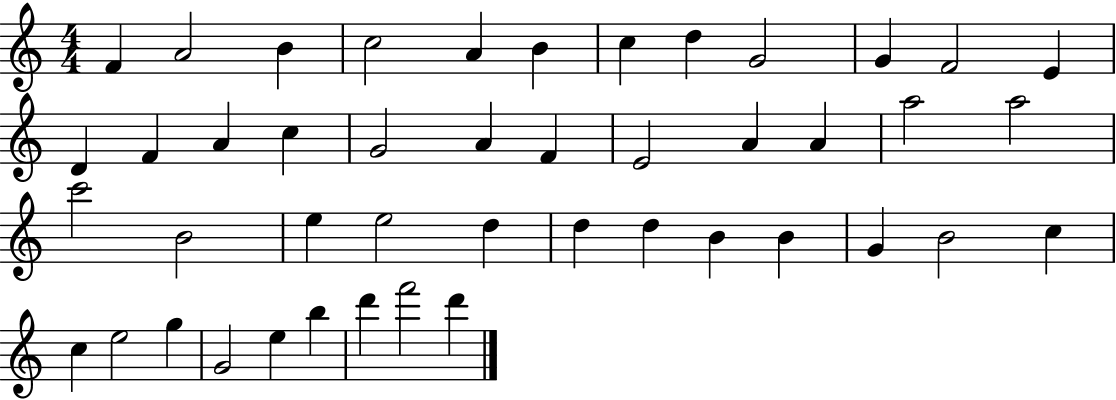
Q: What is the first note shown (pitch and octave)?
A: F4